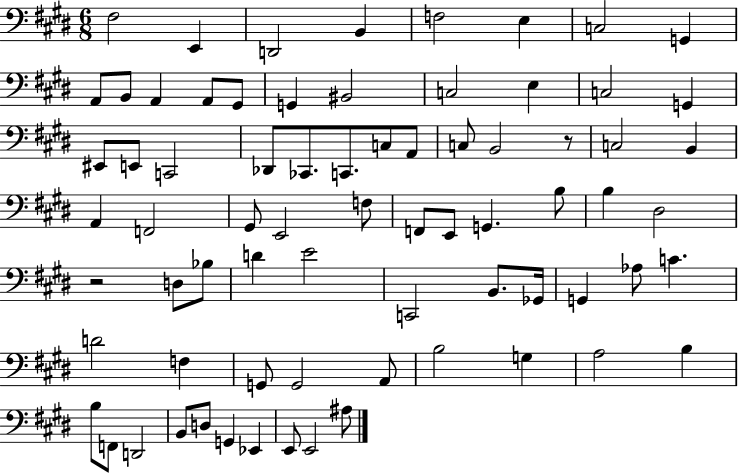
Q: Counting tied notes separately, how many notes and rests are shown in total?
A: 73